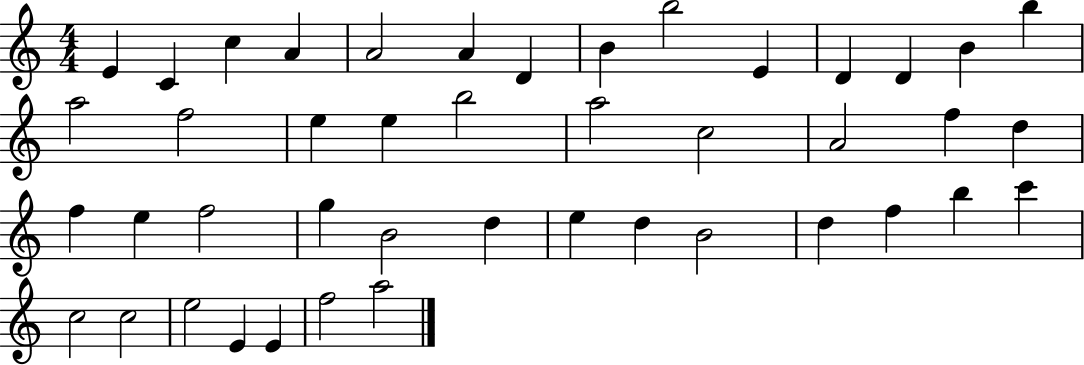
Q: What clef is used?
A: treble